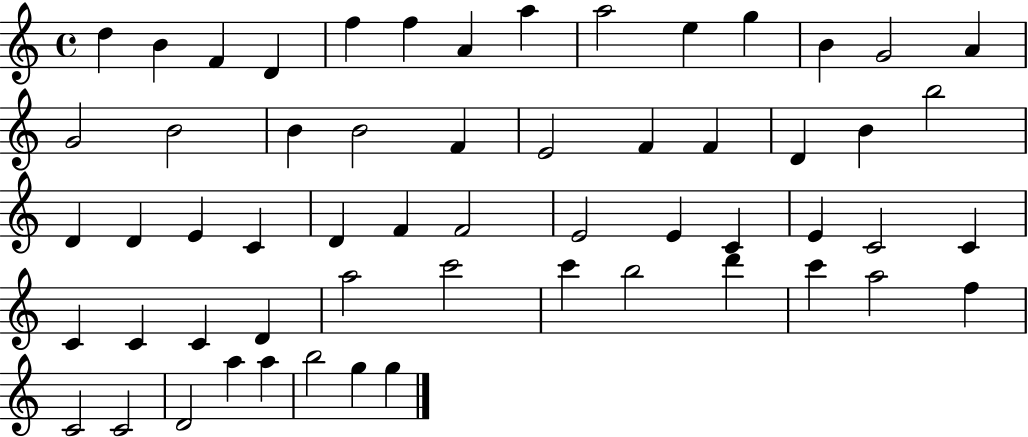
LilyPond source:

{
  \clef treble
  \time 4/4
  \defaultTimeSignature
  \key c \major
  d''4 b'4 f'4 d'4 | f''4 f''4 a'4 a''4 | a''2 e''4 g''4 | b'4 g'2 a'4 | \break g'2 b'2 | b'4 b'2 f'4 | e'2 f'4 f'4 | d'4 b'4 b''2 | \break d'4 d'4 e'4 c'4 | d'4 f'4 f'2 | e'2 e'4 c'4 | e'4 c'2 c'4 | \break c'4 c'4 c'4 d'4 | a''2 c'''2 | c'''4 b''2 d'''4 | c'''4 a''2 f''4 | \break c'2 c'2 | d'2 a''4 a''4 | b''2 g''4 g''4 | \bar "|."
}